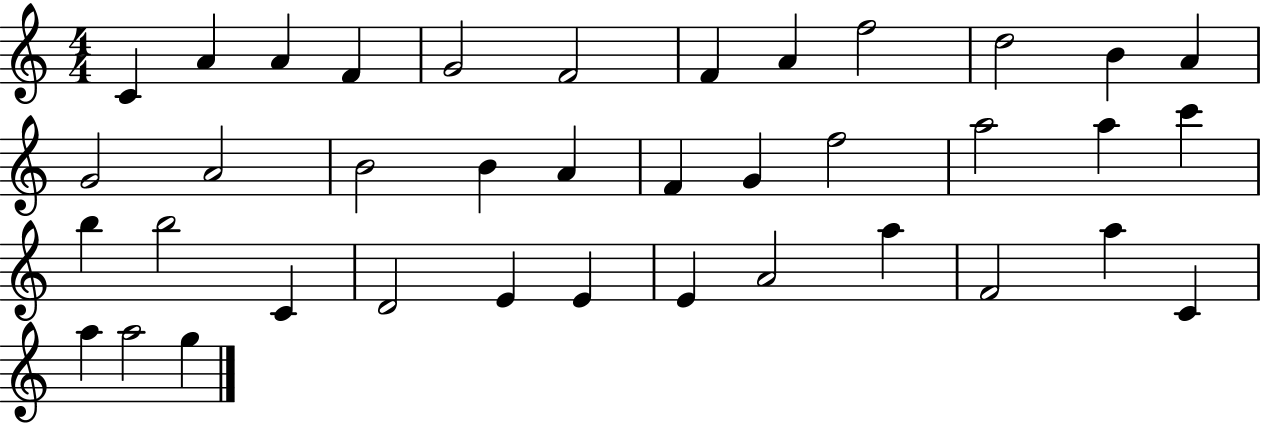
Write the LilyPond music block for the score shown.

{
  \clef treble
  \numericTimeSignature
  \time 4/4
  \key c \major
  c'4 a'4 a'4 f'4 | g'2 f'2 | f'4 a'4 f''2 | d''2 b'4 a'4 | \break g'2 a'2 | b'2 b'4 a'4 | f'4 g'4 f''2 | a''2 a''4 c'''4 | \break b''4 b''2 c'4 | d'2 e'4 e'4 | e'4 a'2 a''4 | f'2 a''4 c'4 | \break a''4 a''2 g''4 | \bar "|."
}